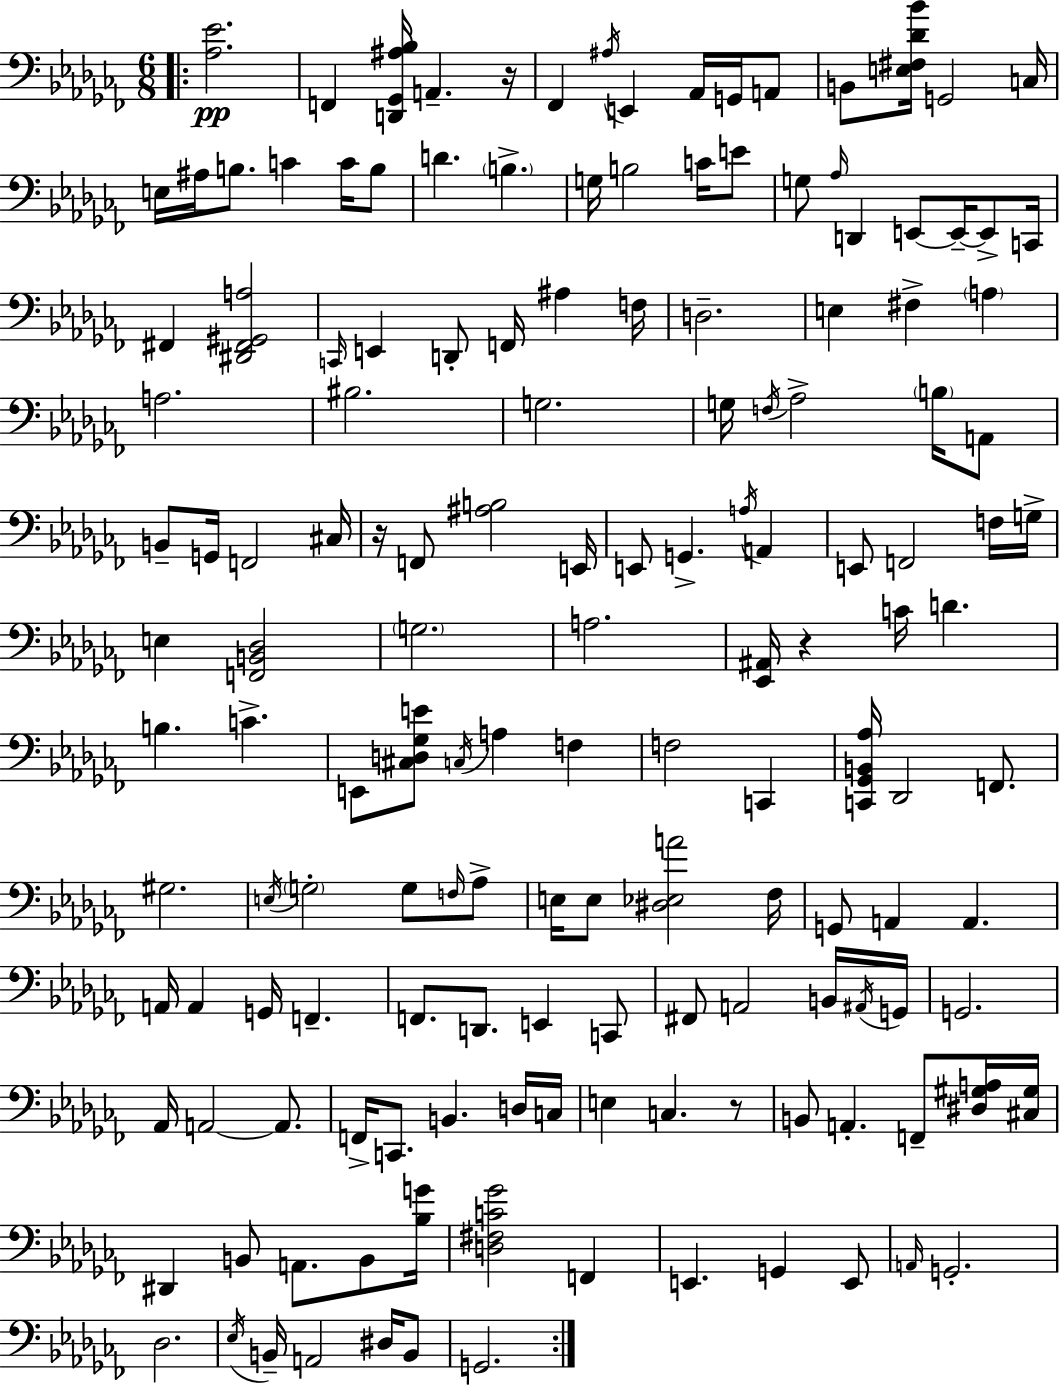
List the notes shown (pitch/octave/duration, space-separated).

[Ab3,Eb4]/h. F2/q [D2,Gb2,A#3,Bb3]/s A2/q. R/s Fb2/q {A#3/s} E2/q Ab2/s G2/s A2/e B2/e [E3,F#3,Db4,Bb4]/s G2/h C3/s E3/s A#3/s B3/e. C4/q C4/s B3/e D4/q. B3/q. G3/s B3/h C4/s E4/e G3/e {Ab3/s} D2/q E2/e E2/s E2/e C2/s F#2/q [D#2,F#2,G#2,A3]/h {C2/s} E2/q D2/e F2/s A#3/q F3/s D3/h. E3/q F#3/q A3/q A3/h. B#3/h. G3/h. G3/s {F3/s} Ab3/h B3/s A2/e B2/e G2/s F2/h C#3/s R/s F2/e [A#3,B3]/h E2/s E2/e G2/q. {A3/s} A2/q E2/e F2/h F3/s G3/s E3/q [F2,B2,Db3]/h G3/h. A3/h. [Eb2,A#2]/s R/q C4/s D4/q. B3/q. C4/q. E2/e [C#3,D3,Gb3,E4]/e {C3/s} A3/q F3/q F3/h C2/q [C2,Gb2,B2,Ab3]/s Db2/h F2/e. G#3/h. {E3/s} G3/h G3/e {F3/s} Ab3/e E3/s E3/e [D#3,Eb3,A4]/h Fb3/s G2/e A2/q A2/q. A2/s A2/q G2/s F2/q. F2/e. D2/e. E2/q C2/e F#2/e A2/h B2/s {A#2/s} G2/s G2/h. Ab2/s A2/h A2/e. F2/s C2/e. B2/q. D3/s C3/s E3/q C3/q. R/e B2/e A2/q. F2/e [D#3,G#3,A3]/s [C#3,G#3]/s D#2/q B2/e A2/e. B2/e [Bb3,G4]/s [D3,F#3,C4,Gb4]/h F2/q E2/q. G2/q E2/e {A2/s} G2/h. Db3/h. {Eb3/s} B2/s A2/h D#3/s B2/e G2/h.